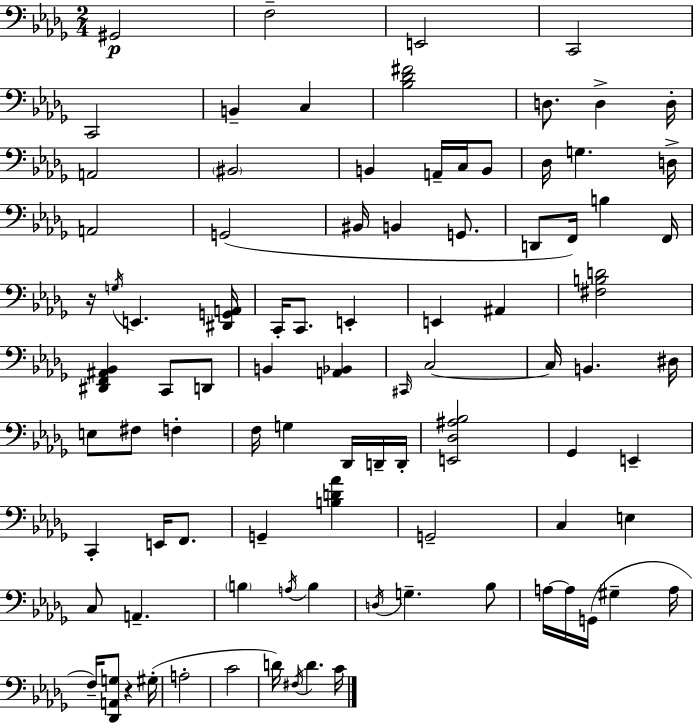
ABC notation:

X:1
T:
M:2/4
L:1/8
K:Bbm clef=bass
!p!^G,,4 | !tenuto!F,4 | =E,,4 | C,,4 |
C,,4 | !tenuto!=B,,2 C,2 | [B,D^F]4 | =D,3/2 !accent!=D,2 .=D,/2 |
=A,,4 | ^B,,4 | =B,,2 !tenuto!=A,,/2 C,/2 =B,, | D,/2 =G,3 !accent!=D,/2 |
=A,,4 | (=G,,4 | ^B,,/2 =B,,2 =G,,3/2 | =D,, F,,/2) =B,2 F,,/2 |
z/2 {/=G,/2} =E,,3 [^D,,=G,,=A,,]/2 | .C,,/2 C,,3/2 .=E,,2 | =E,,2 ^A,,2 | [^F,=B,=D]4 |
[^D,,F,,^A,,B,,]2 C,, =D,, | =B,,2 [=A,,_B,,]2 | {^C,,/2} =C,4- | C,/2 =B,,3 ^D,/2 |
=E, ^F, .=F,2 | F,/2 =G,2 D,,/2 !tenuto!=D,,/2 .=D,,/2 | [=E,,D,^A,B,]4 | G,,2 !tenuto!=E,,2 |
.C,,2 =E,,/2 F,,3/2 | !tenuto!=G,,2 [=B,=DA]2 | !tenuto!=G,,4 | C,2 =E,2 |
C, !tenuto!=A,,3 | =B,2 {/=A,/2} =B,2 | {/=D,/2} !tenuto!=G,3 B, | =A,/2- =A,/2 (=G,,/2 !tenuto!^G,2 =A,/2 |
!tenuto!F,/2) [D,,=A,,=G,] z2 (.^G,/2 | .=A,4 | C4 | =D/2) {/^F,/2} =D3 C/2 |]